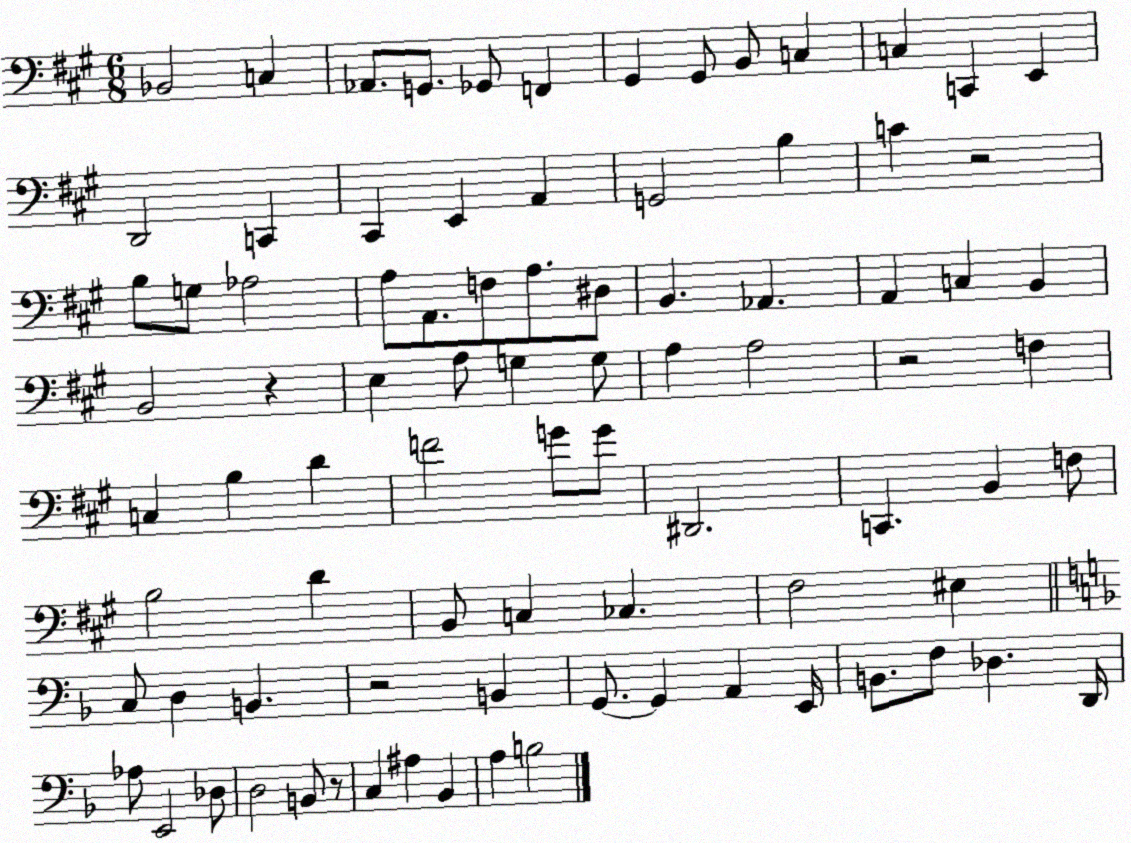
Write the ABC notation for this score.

X:1
T:
M:6/8
L:1/8
K:A clef=bass
_B,,4 =C,2 | _A,,3/2 =G,,3/2 _G,, =F,,2 | G,,2 G,, B,, =C,2 | =C,2 =C,,2 E,,2 |
D,,4 =C,,2 | C,,2 E,,2 A,,2 | =G,,4 B,2 | =C2 z4 |
B, =G, _A,4 | A, A,,3/2 =F, A,3/2 ^D, | B,,3 _A,,3 | A,,2 =C,2 B,,2 |
B,,4 z2 | E,2 A, =G,2 =G, | A,2 A,4 | z4 =F,2 |
=C,2 B,2 D2 | =F4 =G =G | ^D,,6 | =C,,3 B,,2 =F, |
B,4 D2 | B,, =C,2 _C,3 | F,4 ^E,2 ||
K:F clef=bass
C, D,2 =B,,3 | z4 =B,,2 | G,,3/2- G,,2 A,,2 E,,/2 | =B,,3/2 F, _D,3 =D,,/2 |
_A, E,,4 _D, | D,4 =B,, z | C,2 ^A,2 B,,2 | A,2 =B,4 |]